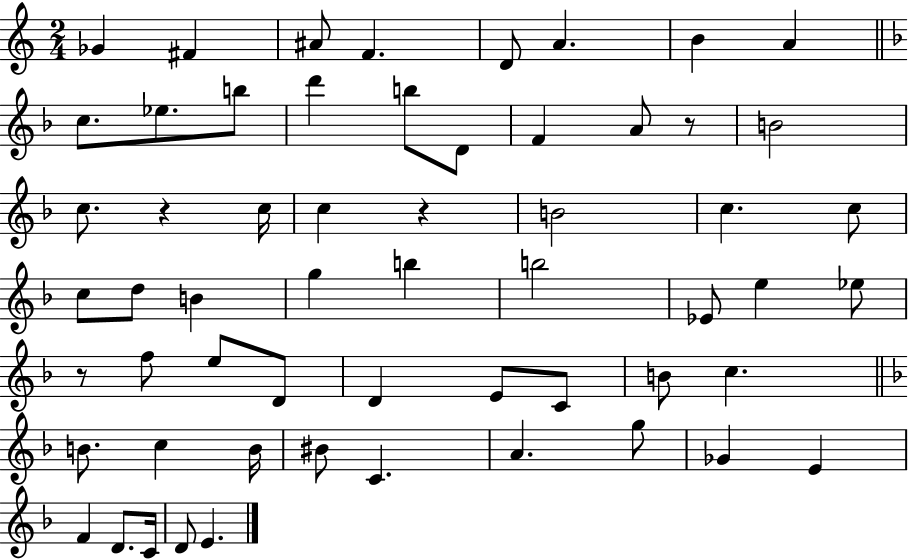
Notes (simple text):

Gb4/q F#4/q A#4/e F4/q. D4/e A4/q. B4/q A4/q C5/e. Eb5/e. B5/e D6/q B5/e D4/e F4/q A4/e R/e B4/h C5/e. R/q C5/s C5/q R/q B4/h C5/q. C5/e C5/e D5/e B4/q G5/q B5/q B5/h Eb4/e E5/q Eb5/e R/e F5/e E5/e D4/e D4/q E4/e C4/e B4/e C5/q. B4/e. C5/q B4/s B#4/e C4/q. A4/q. G5/e Gb4/q E4/q F4/q D4/e. C4/s D4/e E4/q.